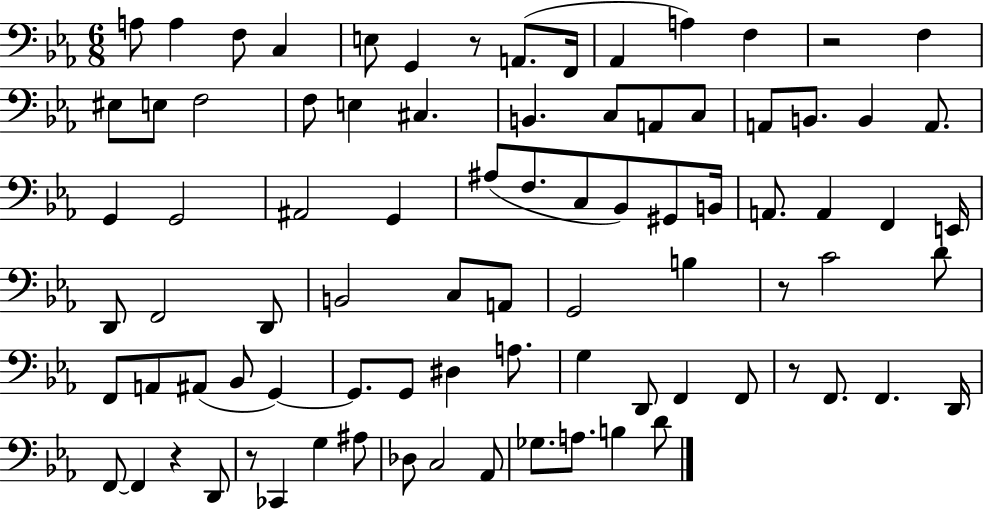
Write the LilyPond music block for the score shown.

{
  \clef bass
  \numericTimeSignature
  \time 6/8
  \key ees \major
  a8 a4 f8 c4 | e8 g,4 r8 a,8.( f,16 | aes,4 a4) f4 | r2 f4 | \break eis8 e8 f2 | f8 e4 cis4. | b,4. c8 a,8 c8 | a,8 b,8. b,4 a,8. | \break g,4 g,2 | ais,2 g,4 | ais8( f8. c8 bes,8) gis,8 b,16 | a,8. a,4 f,4 e,16 | \break d,8 f,2 d,8 | b,2 c8 a,8 | g,2 b4 | r8 c'2 d'8 | \break f,8 a,8 ais,8( bes,8 g,4~) | g,8. g,8 dis4 a8. | g4 d,8 f,4 f,8 | r8 f,8. f,4. d,16 | \break f,8~ f,4 r4 d,8 | r8 ces,4 g4 ais8 | des8 c2 aes,8 | ges8. a8. b4 d'8 | \break \bar "|."
}